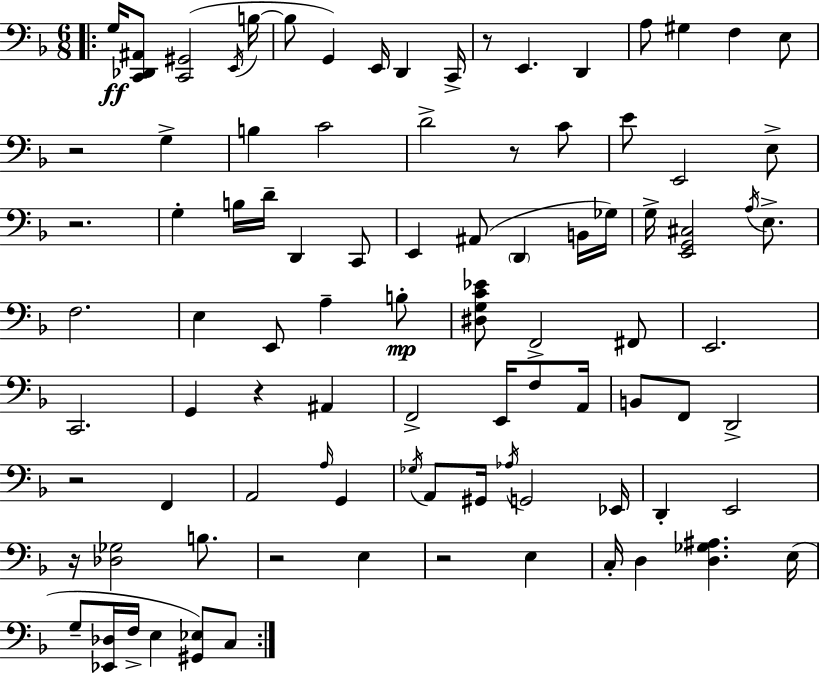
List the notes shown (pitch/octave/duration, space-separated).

G3/s [C2,Db2,A#2]/e [C2,G#2]/h {E2/s} B3/s B3/e G2/q E2/s D2/q C2/s R/e E2/q. D2/q A3/e G#3/q F3/q E3/e R/h G3/q B3/q C4/h D4/h R/e C4/e E4/e E2/h E3/e R/h. G3/q B3/s D4/s D2/q C2/e E2/q A#2/e D2/q B2/s Gb3/s G3/s [E2,G2,C#3]/h {A3/s} E3/e. F3/h. E3/q E2/e A3/q B3/e [D#3,G3,C4,Eb4]/e F2/h F#2/e E2/h. C2/h. G2/q R/q A#2/q F2/h E2/s F3/e A2/s B2/e F2/e D2/h R/h F2/q A2/h {A3/s} G2/q {Gb3/s} A2/e G#2/s {Ab3/s} G2/h Eb2/s D2/q E2/h R/s [Db3,Gb3]/h B3/e. R/h E3/q R/h E3/q C3/s D3/q [D3,Gb3,A#3]/q. E3/s G3/e [Eb2,Db3]/s F3/s E3/q [G#2,Eb3]/e C3/e